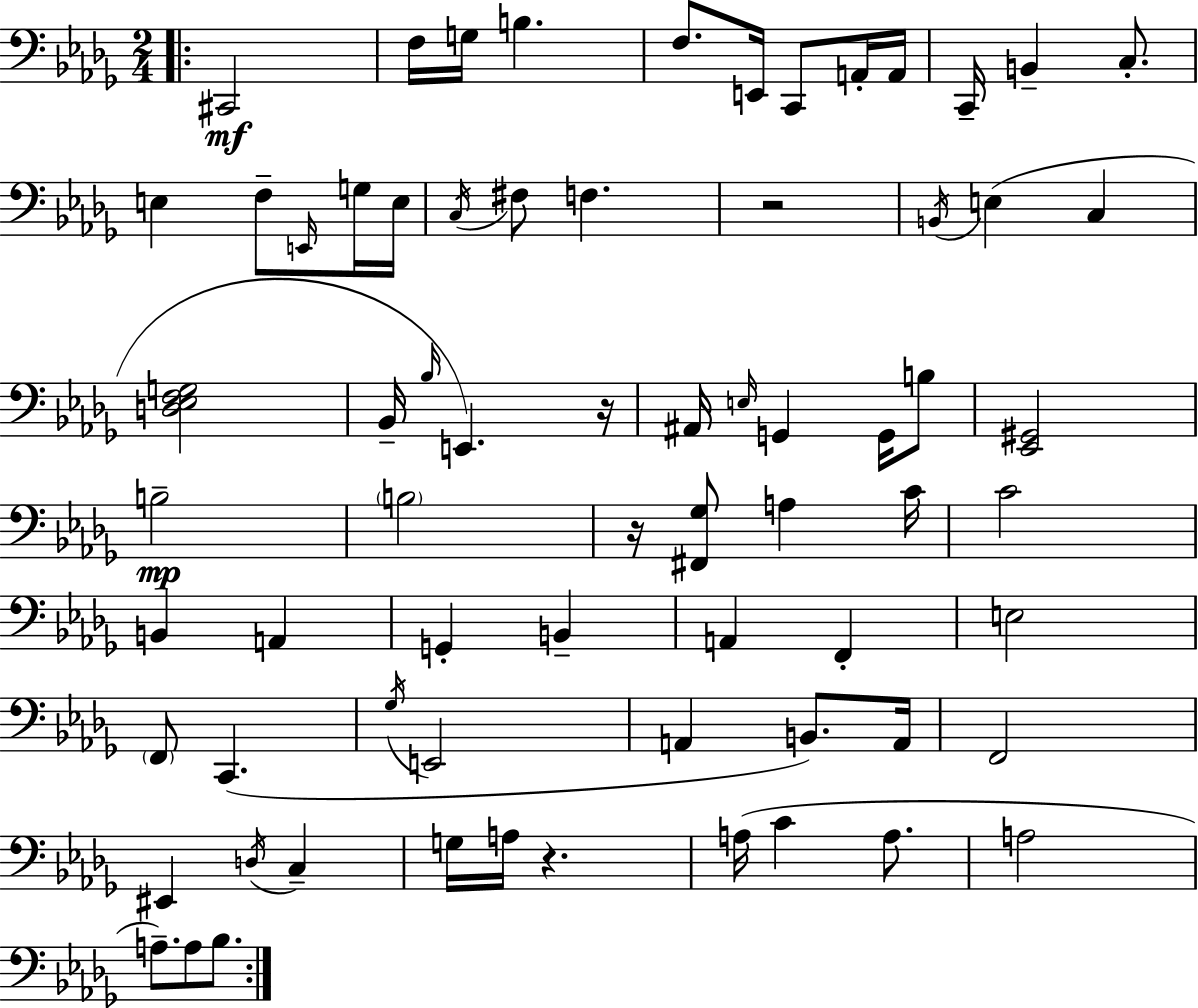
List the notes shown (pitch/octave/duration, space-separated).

C#2/h F3/s G3/s B3/q. F3/e. E2/s C2/e A2/s A2/s C2/s B2/q C3/e. E3/q F3/e {E2/s} G3/s E3/s {C3/s} F#3/e F3/q. R/h {B2/s} E3/q C3/q [D3,Eb3,F3,G3]/h Bb2/s {Bb3/s} E2/q. R/s A#2/s {E3/s} G2/q G2/s B3/e [Eb2,G#2]/h B3/h B3/h R/s [F#2,Gb3]/e A3/q C4/s C4/h B2/q A2/q G2/q B2/q A2/q F2/q E3/h F2/e C2/q. {Gb3/s} E2/h A2/q B2/e. A2/s F2/h E#2/q {D3/s} C3/q G3/s A3/s R/q. A3/s C4/q A3/e. A3/h A3/e. A3/e Bb3/e.